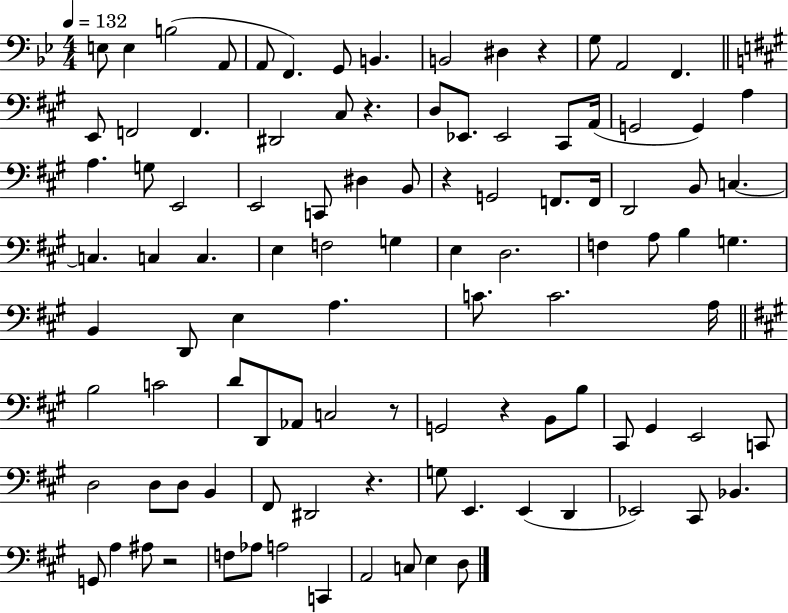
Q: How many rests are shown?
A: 7